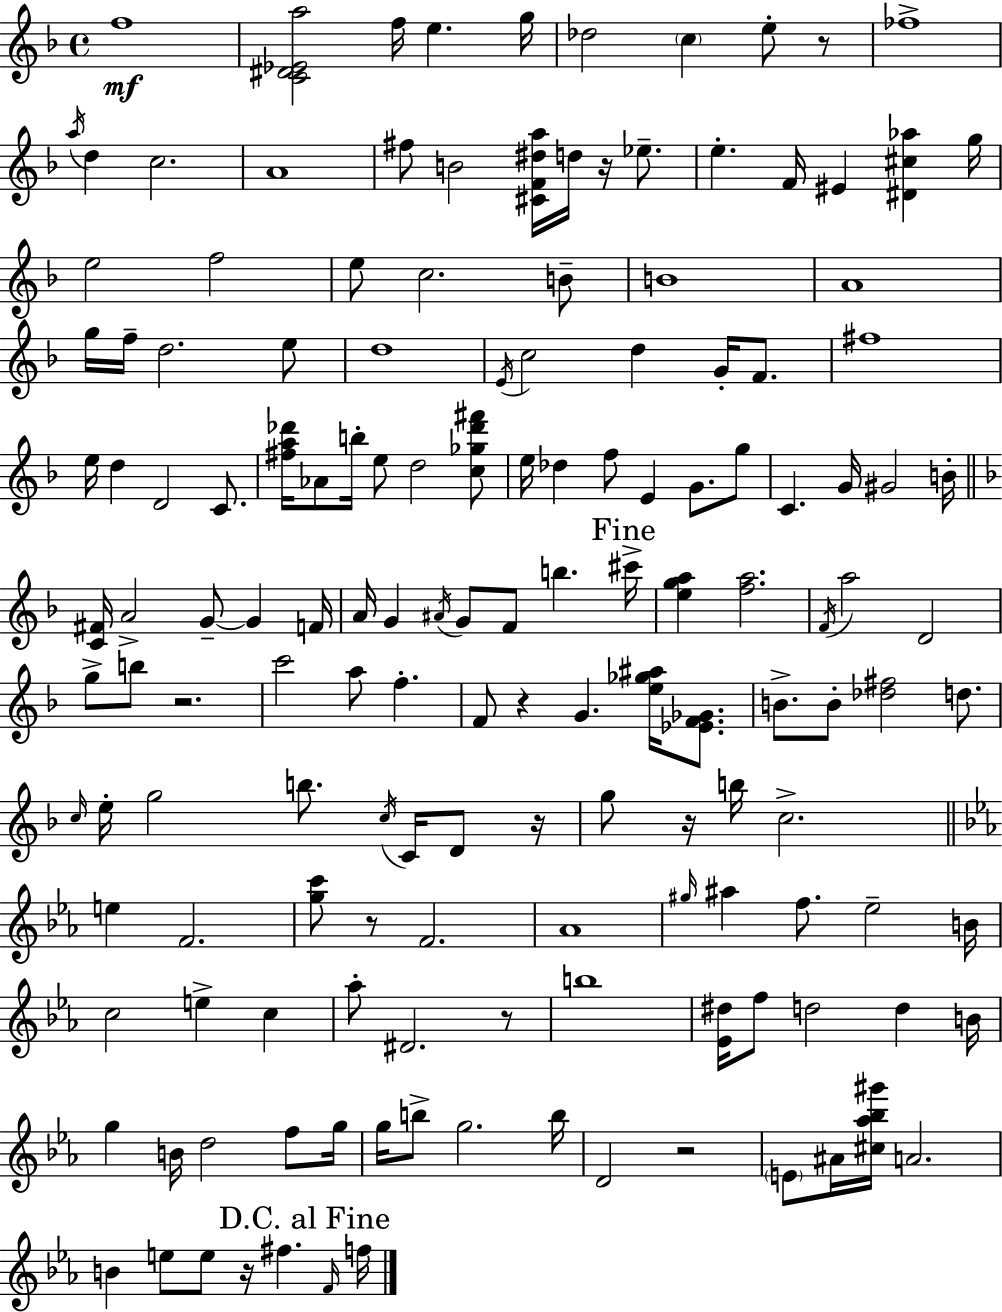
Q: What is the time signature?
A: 4/4